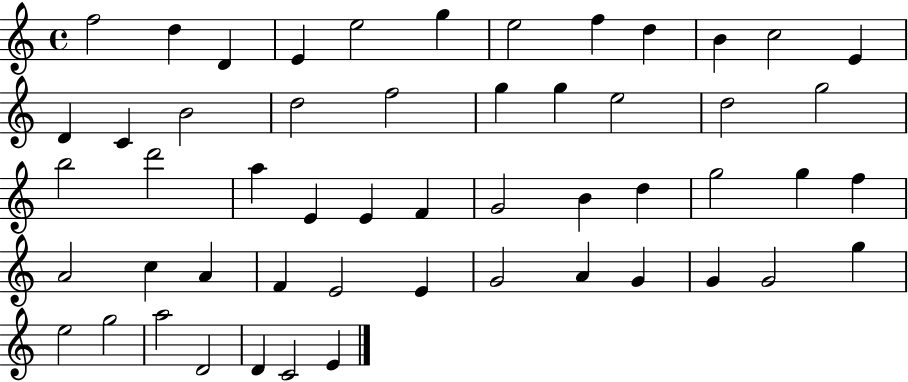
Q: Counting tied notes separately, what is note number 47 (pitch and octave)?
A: E5